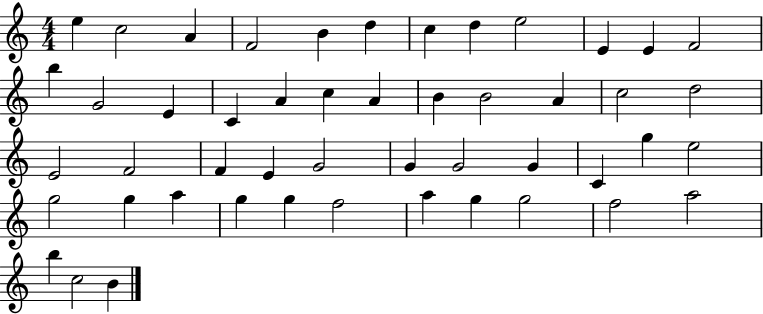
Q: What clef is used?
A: treble